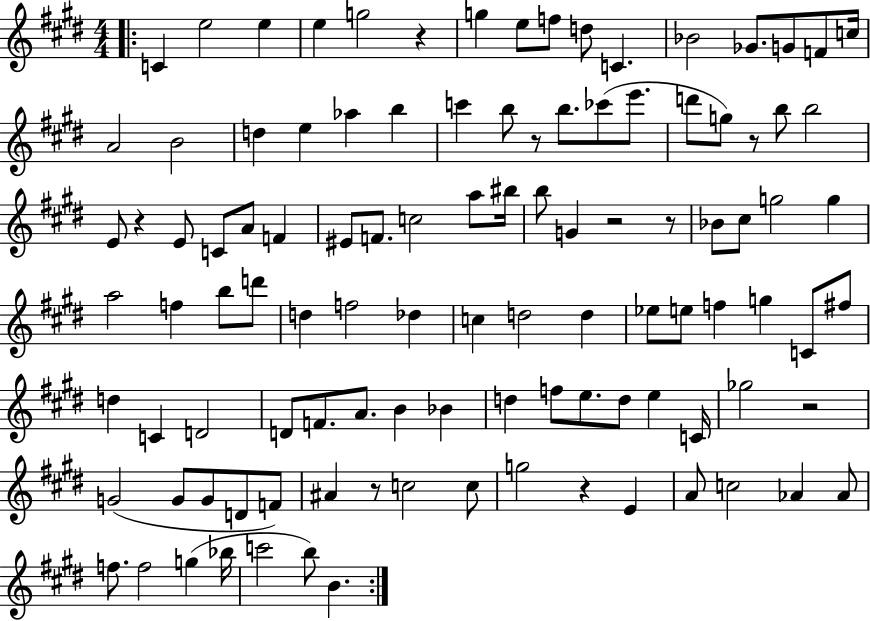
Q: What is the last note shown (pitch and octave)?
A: B4